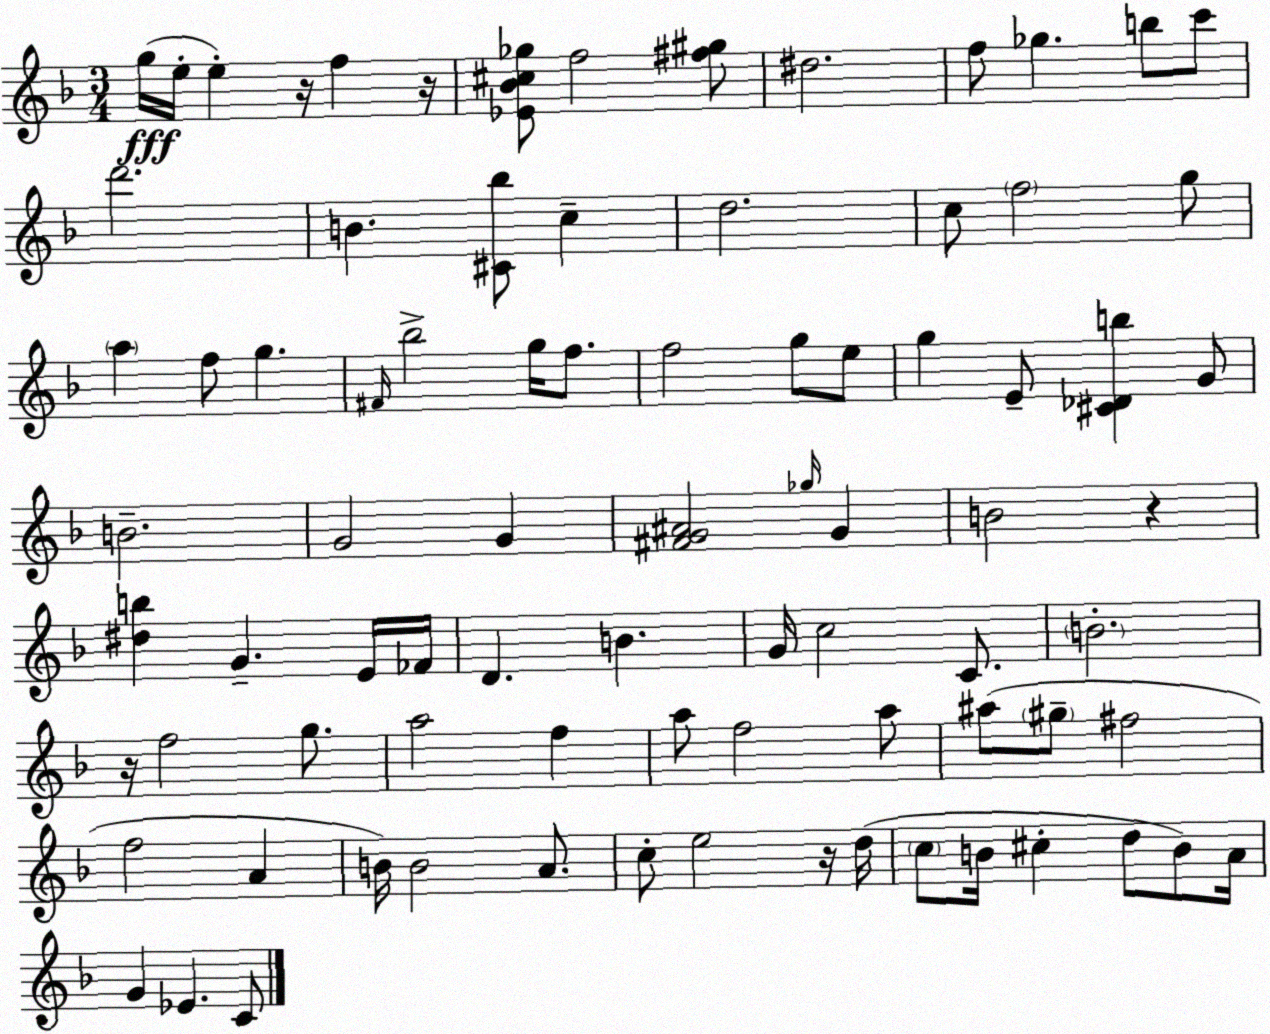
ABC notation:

X:1
T:
M:3/4
L:1/8
K:Dm
(!fff!g/2 .e/2 .e2) z/2 f2 z/2 | [_EB^c_g] f4 [^f^g] | ^d6 | f _g3 =b c' |
d'6 | =B3 [^C_b] !tenuto!=c2 | d6 | c f4 g |
a2 f g3 | {^F/2} !accent!b4 g/2 =f3/2 | f4 g e | g2 !tenuto!E [^C_D=b]2 G |
!tenuto!=B6 | G4 G2 | [^FG^A]4 {_g/2} =G2 | =B4 z2 |
[^d=b]2 !tenuto!G3 E/2 _F/2 | D3 =B3 | G/2 c4 C3/2 | .=B6 |
z/2 f4 g3/2 | a4 f2 | a f4 a | (^a !tenuto!^g ^f4 |
f4 A2 | =B/2) =B4 A3/2 | .c e4 z/2 (d/2 | c =B/2 .^c2 d =B) A/2 |
G2 _E3 C |]